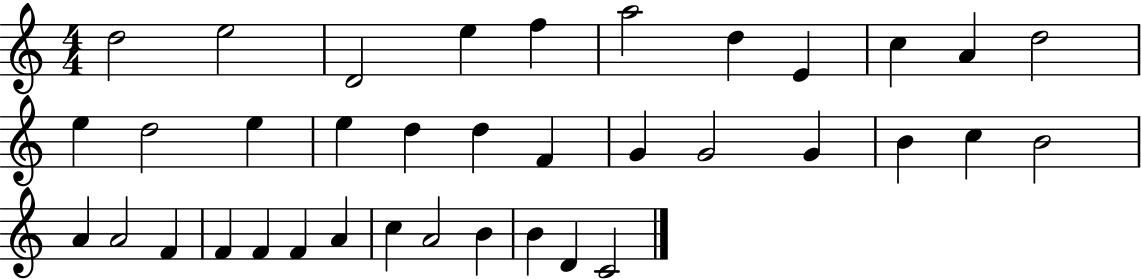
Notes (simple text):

D5/h E5/h D4/h E5/q F5/q A5/h D5/q E4/q C5/q A4/q D5/h E5/q D5/h E5/q E5/q D5/q D5/q F4/q G4/q G4/h G4/q B4/q C5/q B4/h A4/q A4/h F4/q F4/q F4/q F4/q A4/q C5/q A4/h B4/q B4/q D4/q C4/h